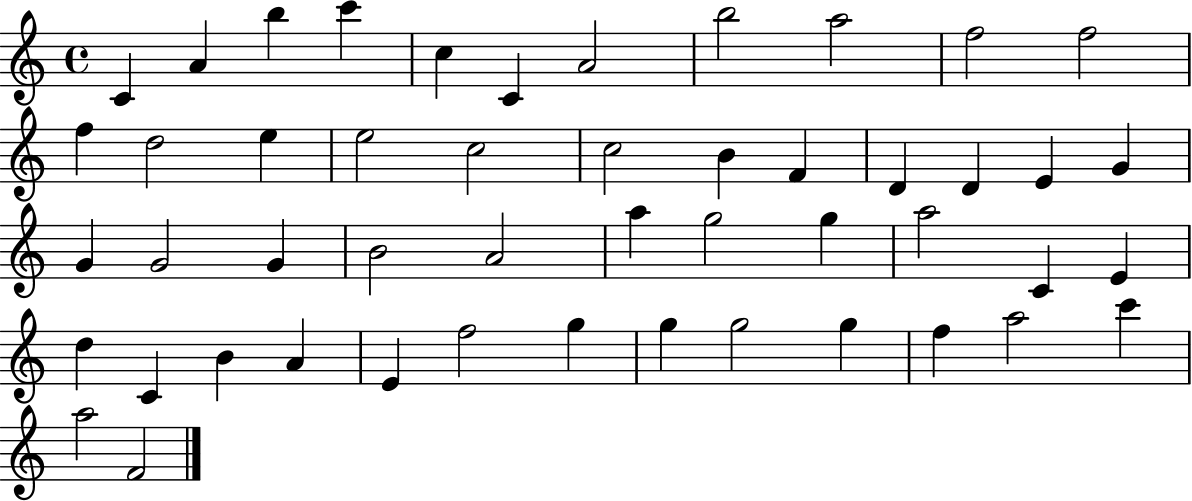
{
  \clef treble
  \time 4/4
  \defaultTimeSignature
  \key c \major
  c'4 a'4 b''4 c'''4 | c''4 c'4 a'2 | b''2 a''2 | f''2 f''2 | \break f''4 d''2 e''4 | e''2 c''2 | c''2 b'4 f'4 | d'4 d'4 e'4 g'4 | \break g'4 g'2 g'4 | b'2 a'2 | a''4 g''2 g''4 | a''2 c'4 e'4 | \break d''4 c'4 b'4 a'4 | e'4 f''2 g''4 | g''4 g''2 g''4 | f''4 a''2 c'''4 | \break a''2 f'2 | \bar "|."
}